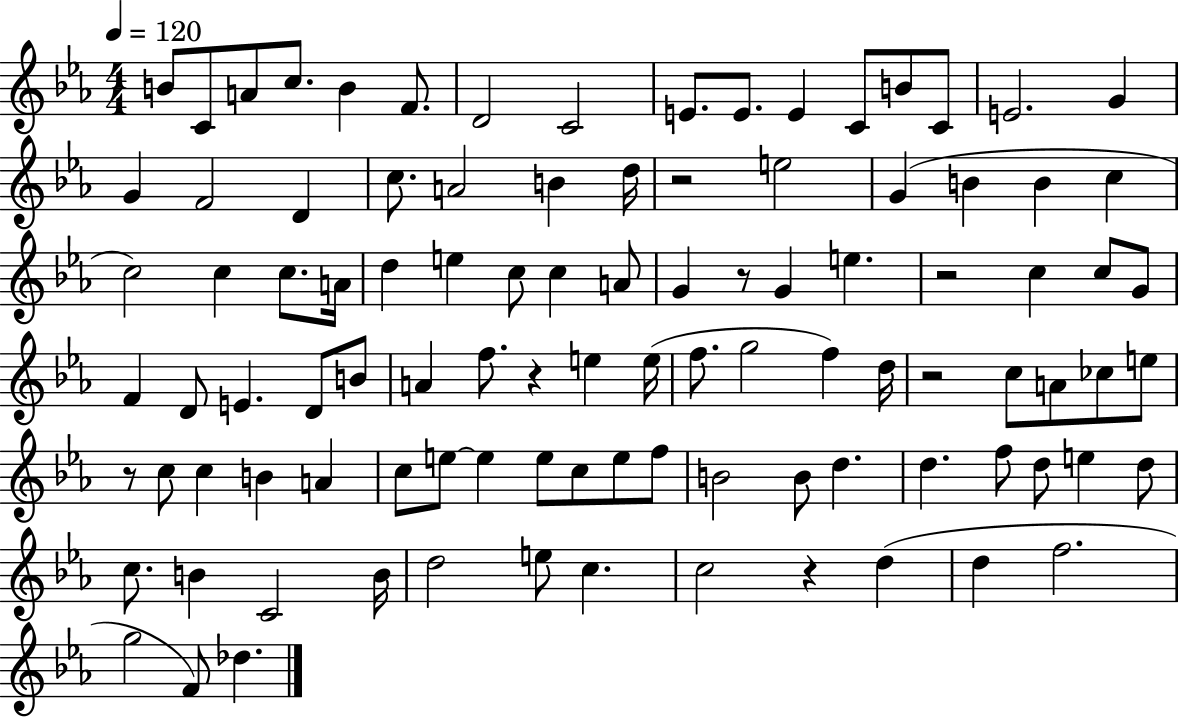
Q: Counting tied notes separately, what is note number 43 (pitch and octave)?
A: G4